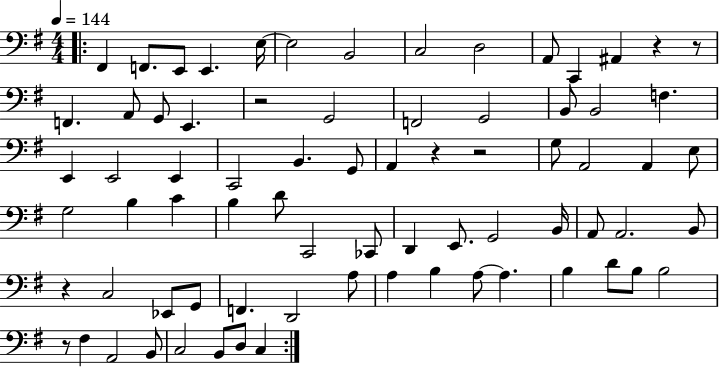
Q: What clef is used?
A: bass